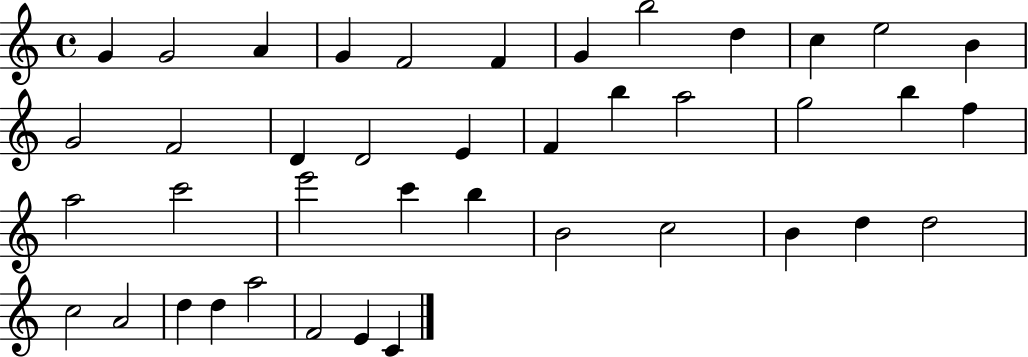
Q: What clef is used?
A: treble